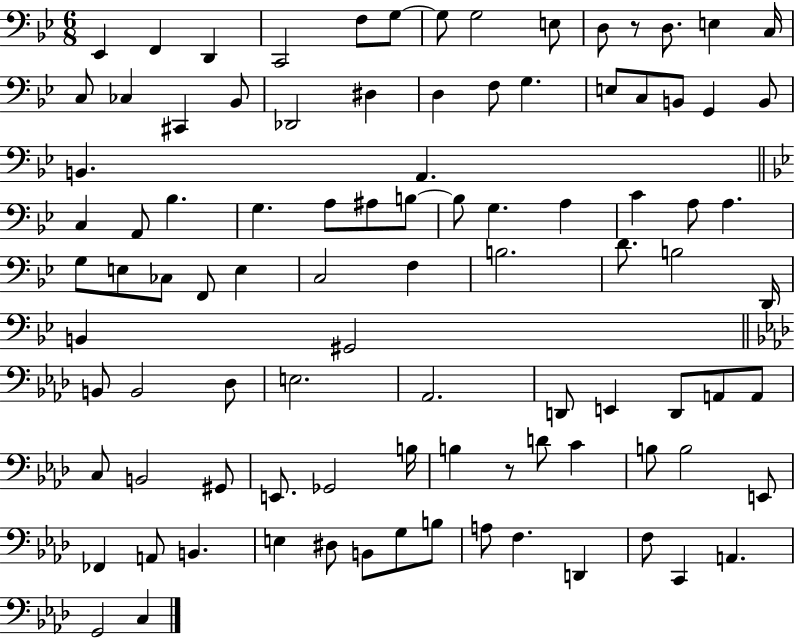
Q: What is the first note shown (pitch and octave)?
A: Eb2